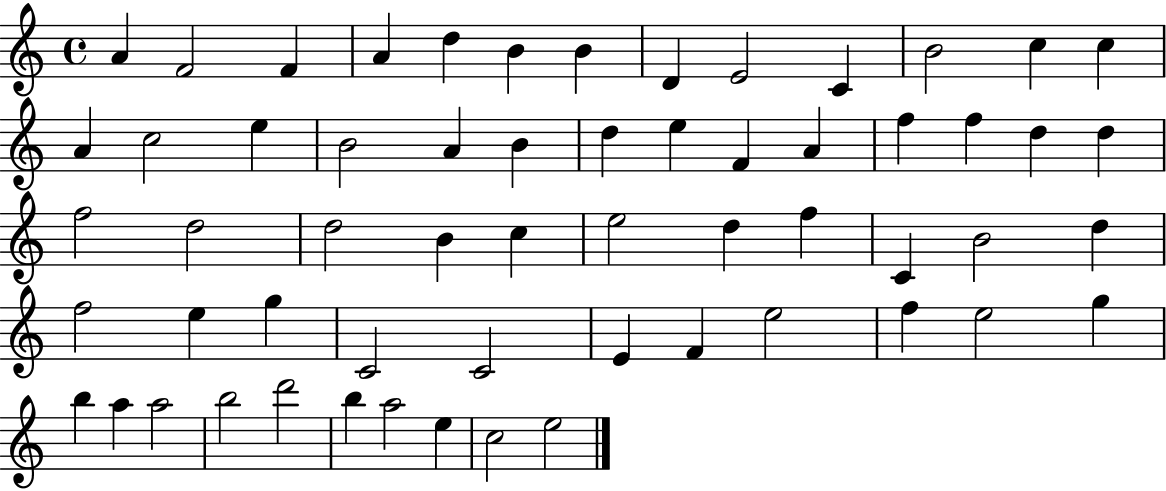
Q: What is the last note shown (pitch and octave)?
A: E5